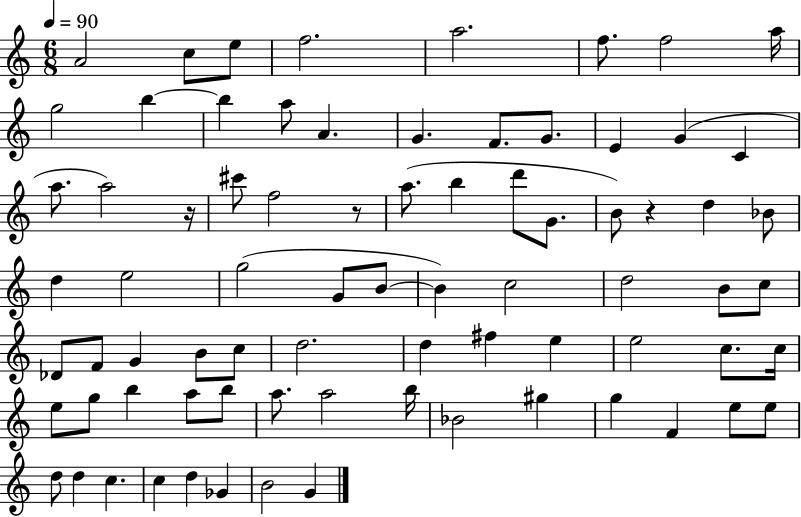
{
  \clef treble
  \numericTimeSignature
  \time 6/8
  \key c \major
  \tempo 4 = 90
  a'2 c''8 e''8 | f''2. | a''2. | f''8. f''2 a''16 | \break g''2 b''4~ | b''4 a''8 a'4. | g'4. f'8. g'8. | e'4 g'4( c'4 | \break a''8. a''2) r16 | cis'''8 f''2 r8 | a''8.( b''4 d'''8 g'8. | b'8) r4 d''4 bes'8 | \break d''4 e''2 | g''2( g'8 b'8~ | b'4) c''2 | d''2 b'8 c''8 | \break des'8 f'8 g'4 b'8 c''8 | d''2. | d''4 fis''4 e''4 | e''2 c''8. c''16 | \break e''8 g''8 b''4 a''8 b''8 | a''8. a''2 b''16 | bes'2 gis''4 | g''4 f'4 e''8 e''8 | \break d''8 d''4 c''4. | c''4 d''4 ges'4 | b'2 g'4 | \bar "|."
}